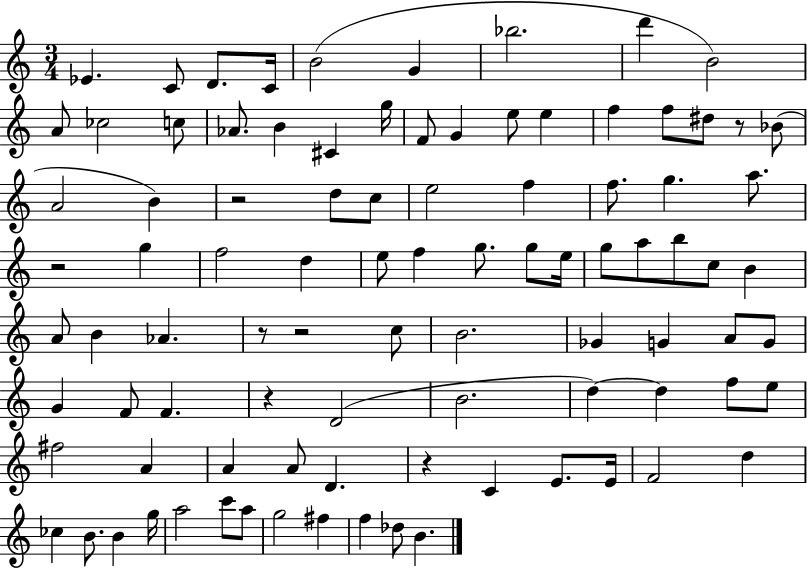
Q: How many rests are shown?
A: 7